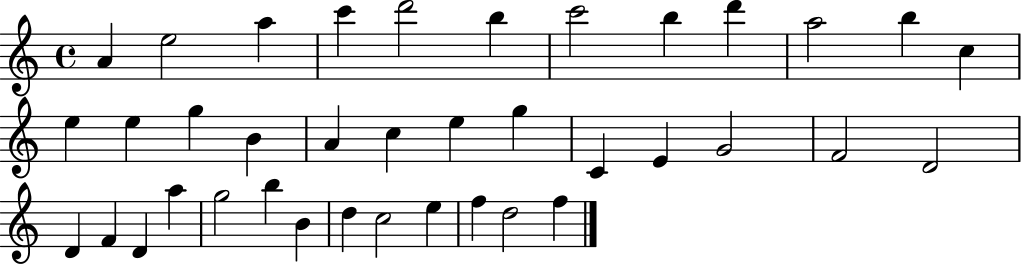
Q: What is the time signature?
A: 4/4